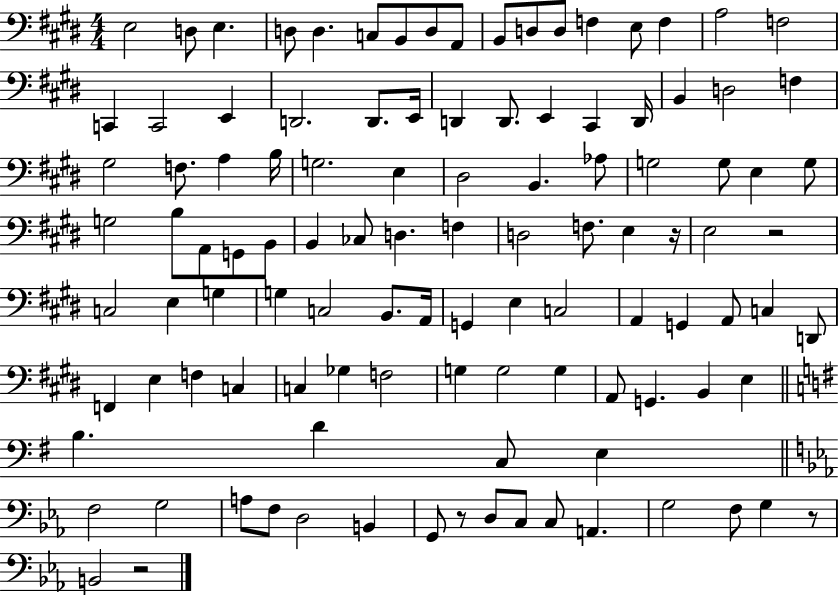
{
  \clef bass
  \numericTimeSignature
  \time 4/4
  \key e \major
  e2 d8 e4. | d8 d4. c8 b,8 d8 a,8 | b,8 d8 d8 f4 e8 f4 | a2 f2 | \break c,4 c,2 e,4 | d,2. d,8. e,16 | d,4 d,8. e,4 cis,4 d,16 | b,4 d2 f4 | \break gis2 f8. a4 b16 | g2. e4 | dis2 b,4. aes8 | g2 g8 e4 g8 | \break g2 b8 a,8 g,8 b,8 | b,4 ces8 d4. f4 | d2 f8. e4 r16 | e2 r2 | \break c2 e4 g4 | g4 c2 b,8. a,16 | g,4 e4 c2 | a,4 g,4 a,8 c4 d,8 | \break f,4 e4 f4 c4 | c4 ges4 f2 | g4 g2 g4 | a,8 g,4. b,4 e4 | \break \bar "||" \break \key g \major b4. d'4 c8 e4 | \bar "||" \break \key c \minor f2 g2 | a8 f8 d2 b,4 | g,8 r8 d8 c8 c8 a,4. | g2 f8 g4 r8 | \break b,2 r2 | \bar "|."
}